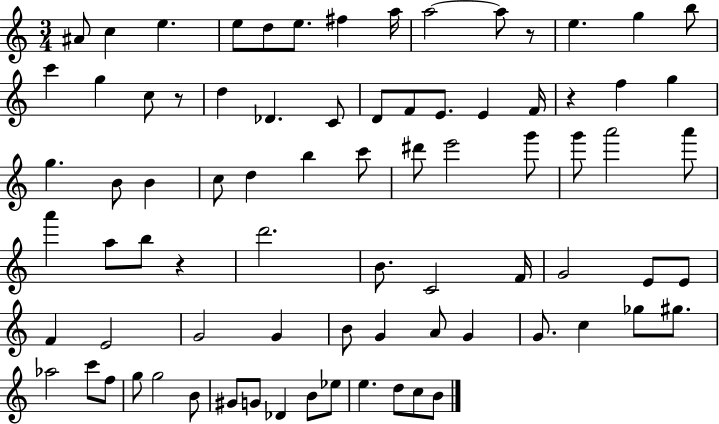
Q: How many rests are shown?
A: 4